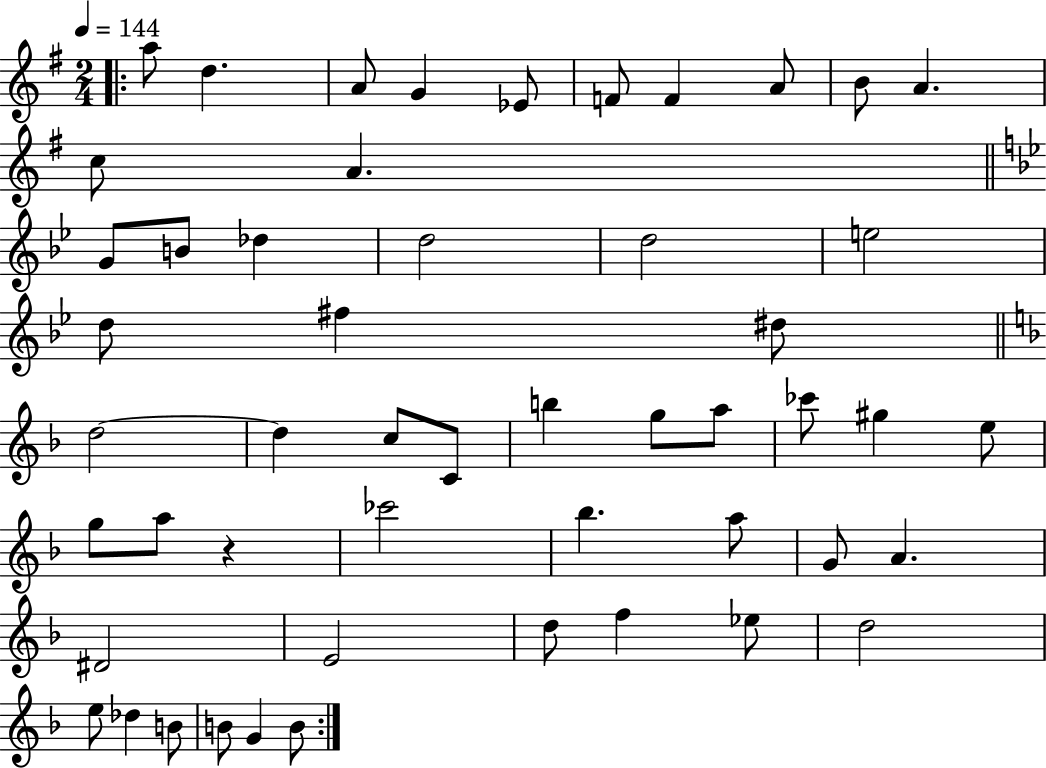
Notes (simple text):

A5/e D5/q. A4/e G4/q Eb4/e F4/e F4/q A4/e B4/e A4/q. C5/e A4/q. G4/e B4/e Db5/q D5/h D5/h E5/h D5/e F#5/q D#5/e D5/h D5/q C5/e C4/e B5/q G5/e A5/e Cb6/e G#5/q E5/e G5/e A5/e R/q Cb6/h Bb5/q. A5/e G4/e A4/q. D#4/h E4/h D5/e F5/q Eb5/e D5/h E5/e Db5/q B4/e B4/e G4/q B4/e